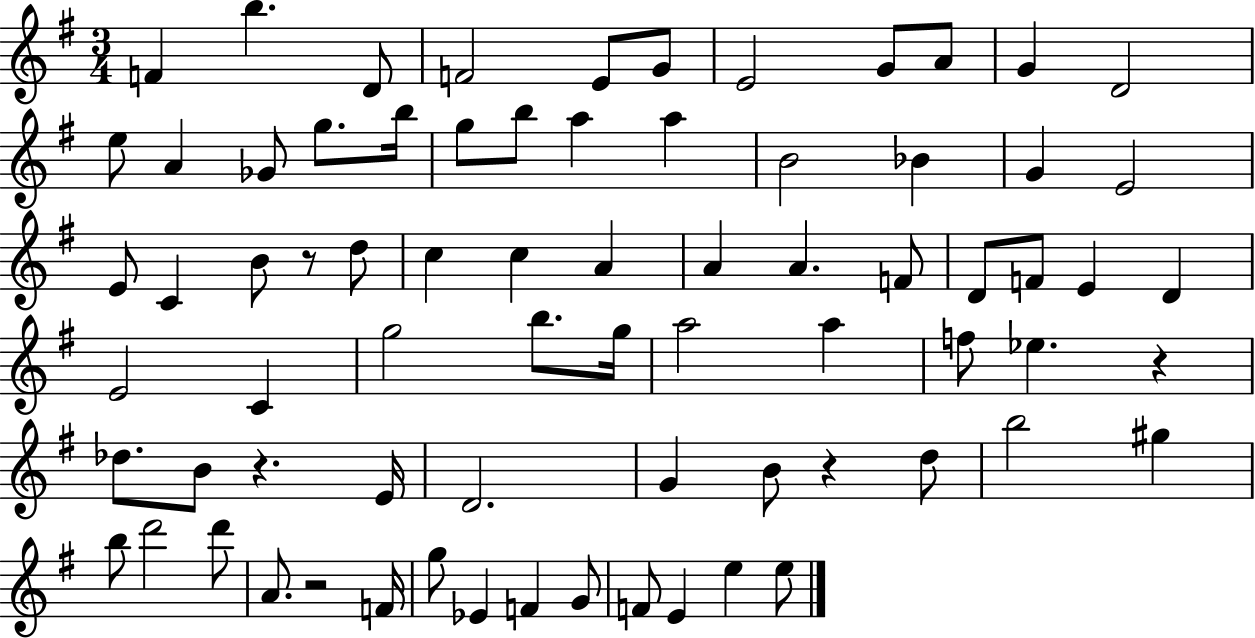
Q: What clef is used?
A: treble